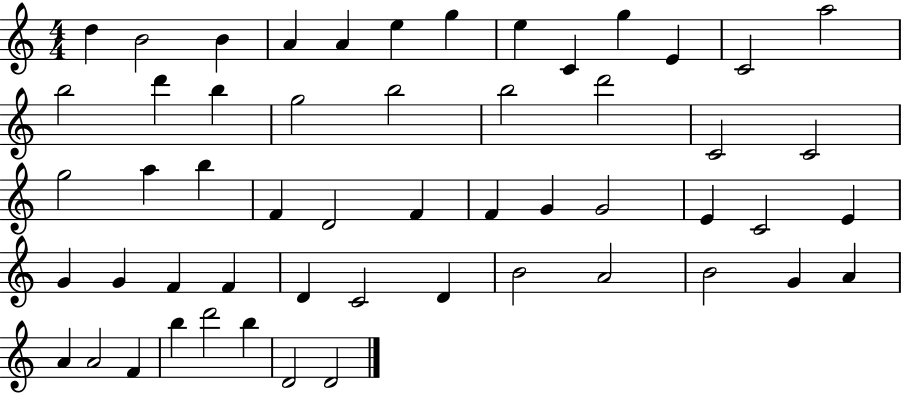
{
  \clef treble
  \numericTimeSignature
  \time 4/4
  \key c \major
  d''4 b'2 b'4 | a'4 a'4 e''4 g''4 | e''4 c'4 g''4 e'4 | c'2 a''2 | \break b''2 d'''4 b''4 | g''2 b''2 | b''2 d'''2 | c'2 c'2 | \break g''2 a''4 b''4 | f'4 d'2 f'4 | f'4 g'4 g'2 | e'4 c'2 e'4 | \break g'4 g'4 f'4 f'4 | d'4 c'2 d'4 | b'2 a'2 | b'2 g'4 a'4 | \break a'4 a'2 f'4 | b''4 d'''2 b''4 | d'2 d'2 | \bar "|."
}